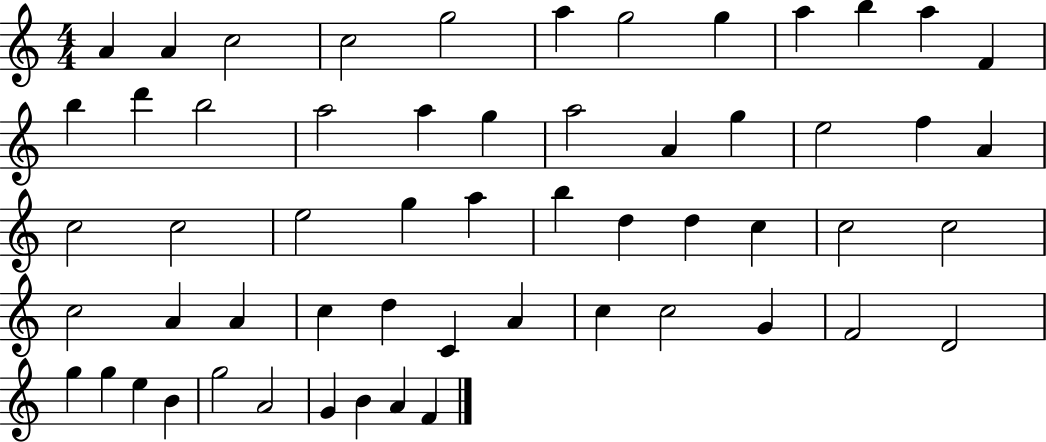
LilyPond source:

{
  \clef treble
  \numericTimeSignature
  \time 4/4
  \key c \major
  a'4 a'4 c''2 | c''2 g''2 | a''4 g''2 g''4 | a''4 b''4 a''4 f'4 | \break b''4 d'''4 b''2 | a''2 a''4 g''4 | a''2 a'4 g''4 | e''2 f''4 a'4 | \break c''2 c''2 | e''2 g''4 a''4 | b''4 d''4 d''4 c''4 | c''2 c''2 | \break c''2 a'4 a'4 | c''4 d''4 c'4 a'4 | c''4 c''2 g'4 | f'2 d'2 | \break g''4 g''4 e''4 b'4 | g''2 a'2 | g'4 b'4 a'4 f'4 | \bar "|."
}